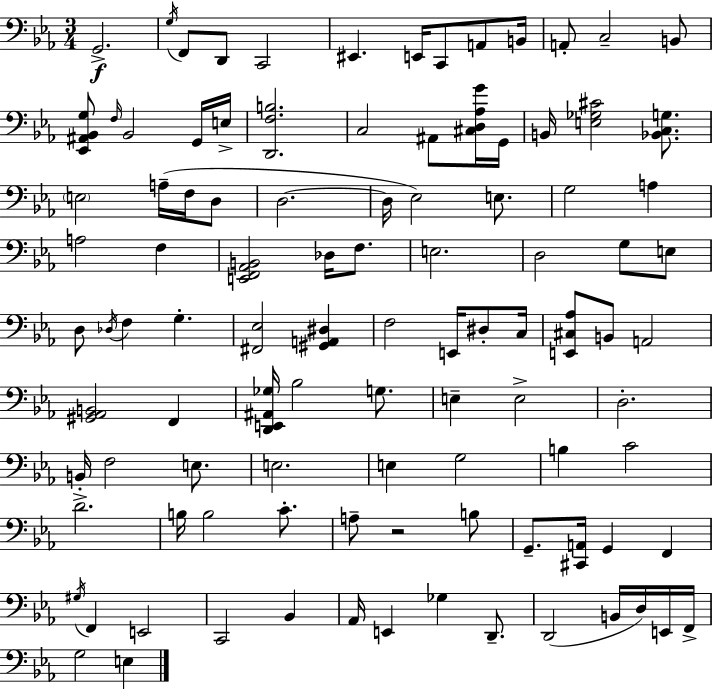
X:1
T:
M:3/4
L:1/8
K:Cm clef=bass
!f!!accent!G,,6 | {/G,/2} F,, D,, C,,4 | ^E,,3 =E,,/2 C,, =A,, =B,,/2 | .=A,, !tenuto!C,4 =B,, |
[E,,^A,,B,,G,] {F,/2} B,,4 G,,/2 !accent!=E,/2 | [D,,F,=B,]6 | C,4 ^A,, [^C,D,_A,G]/2 G,,/2 | =B,,/2 [=E,_G,^C]4 [_B,,=C,=G,]3/2 |
=E,4 (!tenuto!=A,/2 F,/2 D, | D,6- | D,/2 E,4) =E,3/2 | G,4 =A,2 |
=A,4 F,2 | [=E,,F,,A,,=B,,]4 _D,/2 F,3/2 | =E,6 | D,4 G, =E, |
D, {/_D,/2} F,2 .G,3 | [^F,,E,]4 [^G,,=A,,^D,]2 | F,4 =E,,/2 .^D, C,/2 | [=E,,^C,A,] =B,, =A,,4 |
[^G,,A,,=B,,]4 F,,2 | [D,,=E,,^A,,_G,]/2 B,4 =G,3/2 | !tenuto!=E,2 !accent!=E,4 | .D,6 |
.=B,,/2 F,4 =E,3/2 | =E,6 | =E,2 G,4 | =B,2 C4 |
!accent!D6 | =B,/2 =B,4 .C3/2 | !tenuto!=A, z4 =B, | !tenuto!G,,3/2 [^C,,=A,,]/2 G,,2 F,,2 |
{/^G,/2} F,,2 =E,,4 | C,,4 B,,2 | A,,/2 =E,,2 _G,2 !tenuto!D,,3/2 | (D,,4 =B,,/2 D,/2) =E,,/2 !accent!F,,/2 |
G,4 =E,2 |]